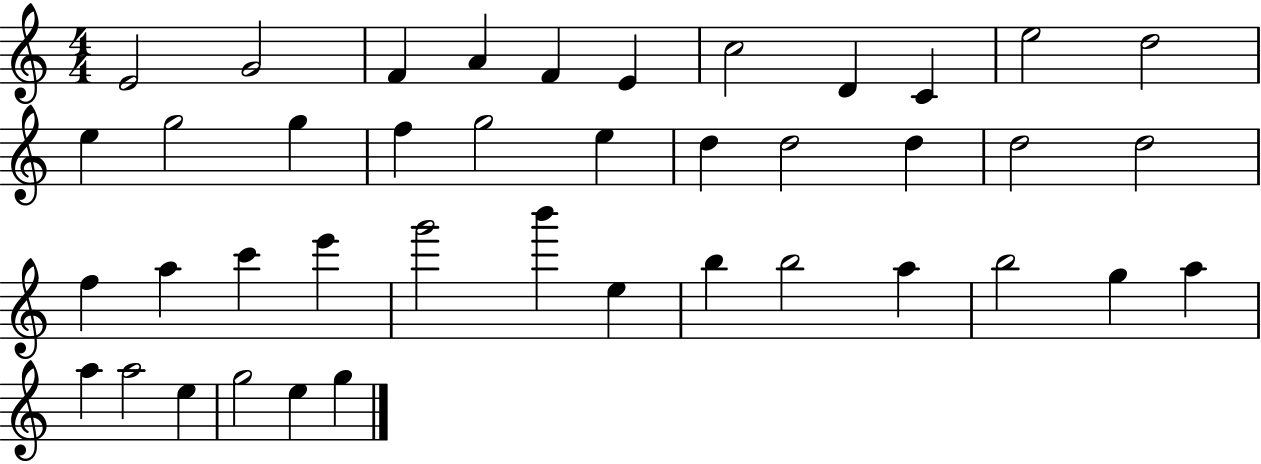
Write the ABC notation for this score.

X:1
T:
M:4/4
L:1/8
K:C
E4 G4 | F2 A2 F2 E2 | c4 D2 C2 | e4 d4 |
e2 g4 g2 | f2 g4 e2 | d2 d4 d2 | d4 d4 |
f2 a2 c'2 e'2 | g'4 b'2 e2 | b2 b4 a2 | b4 g2 a2 |
a2 a4 e2 | g4 e2 g2 |]